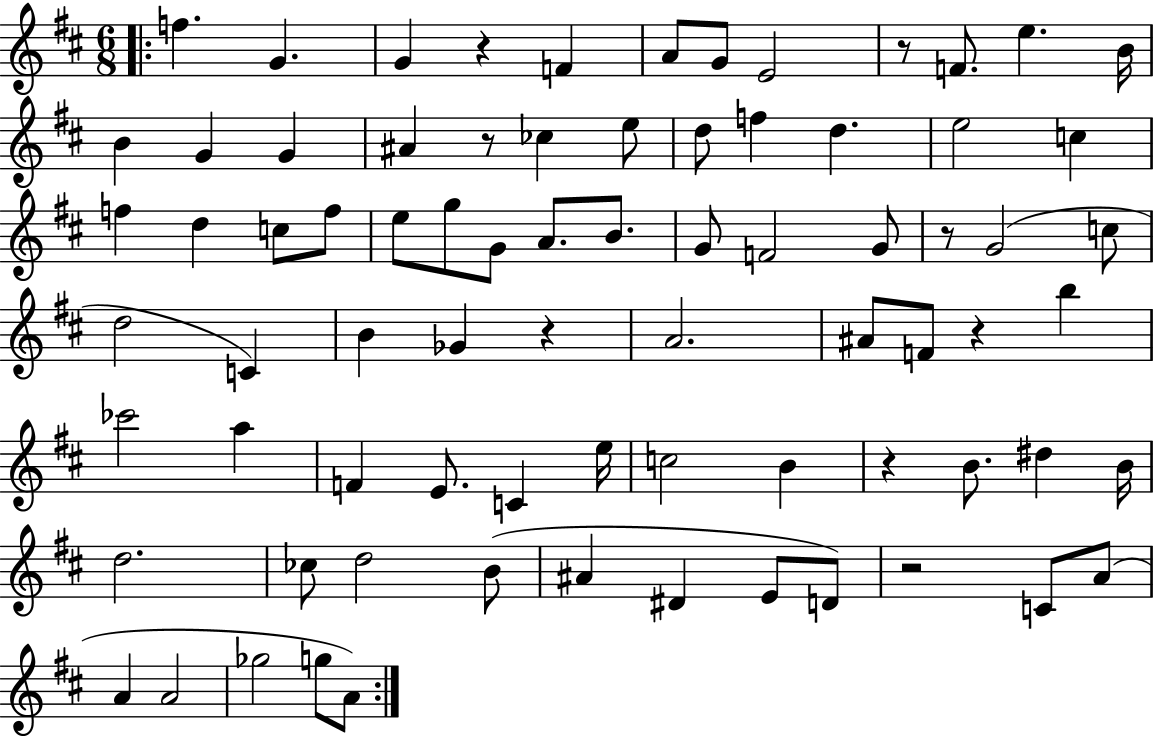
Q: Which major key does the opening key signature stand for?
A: D major